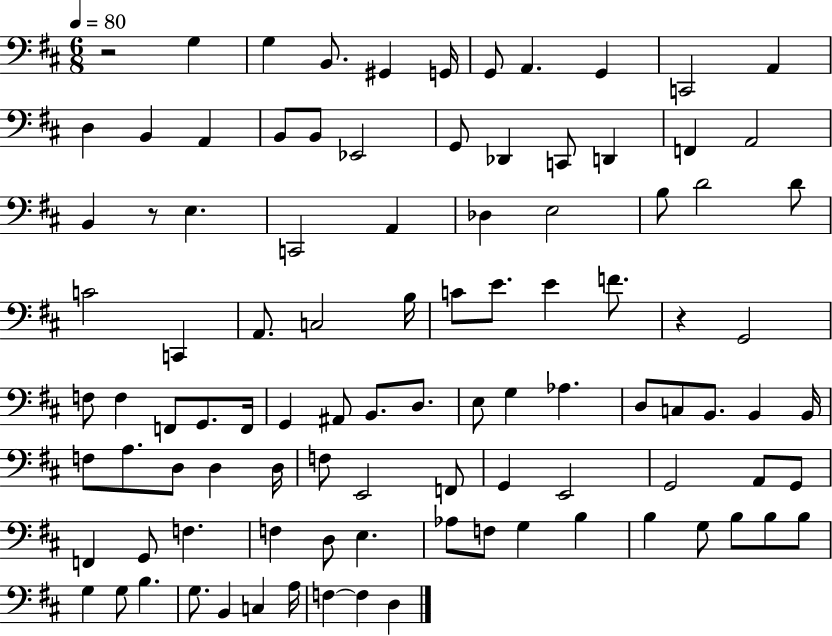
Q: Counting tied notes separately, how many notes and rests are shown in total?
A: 99